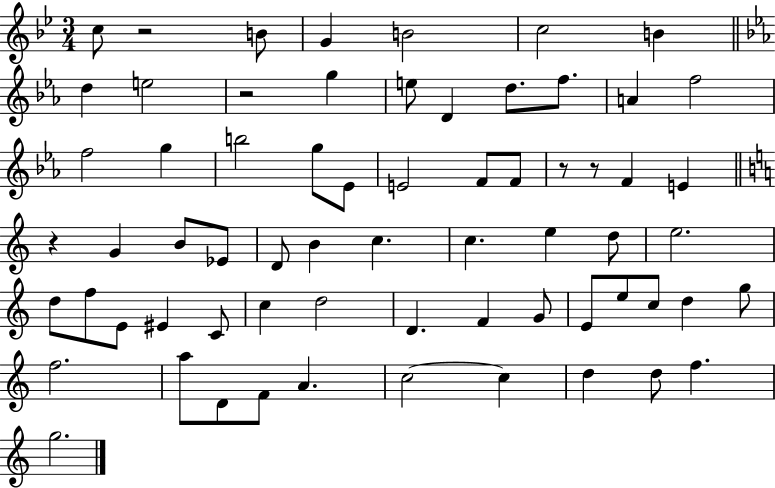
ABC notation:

X:1
T:
M:3/4
L:1/8
K:Bb
c z4 =B | G2 =B4 | c4 =B2 ||
K:Eb
d2 =e4 | z4 g2 | =e D2 d3/2 f3/2 | =A2 f4 |
f4 g2 | =b4 g E | =E4 F F | z z F2 =E2 ||
K:C
z2 G2 B _E | D B2 c3 | c3 e2 d | e6 |
d f E ^E2 C | c2 d4 | D3 F2 G | E e c d2 g |
f6 | a D F A3 | c4- c2 | d2 d f3 |
g6 |]